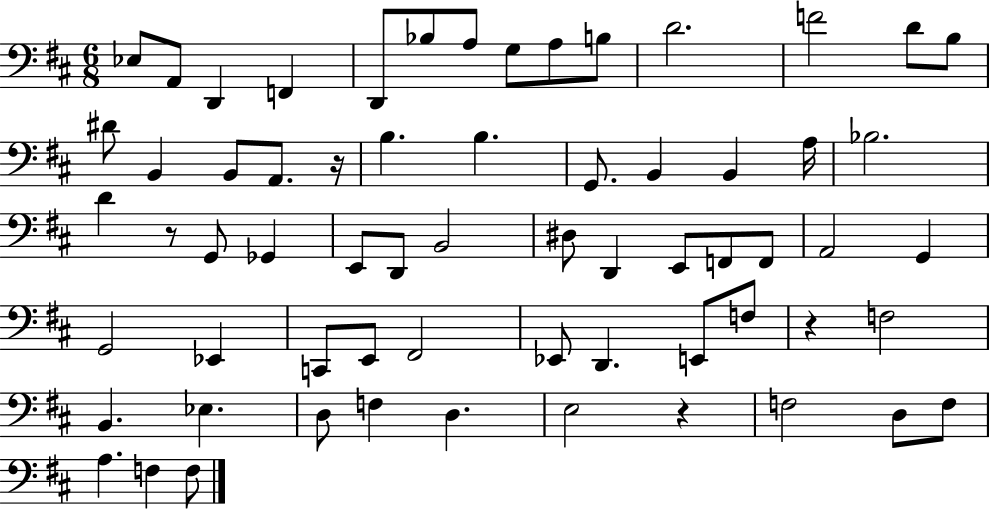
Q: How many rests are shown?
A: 4